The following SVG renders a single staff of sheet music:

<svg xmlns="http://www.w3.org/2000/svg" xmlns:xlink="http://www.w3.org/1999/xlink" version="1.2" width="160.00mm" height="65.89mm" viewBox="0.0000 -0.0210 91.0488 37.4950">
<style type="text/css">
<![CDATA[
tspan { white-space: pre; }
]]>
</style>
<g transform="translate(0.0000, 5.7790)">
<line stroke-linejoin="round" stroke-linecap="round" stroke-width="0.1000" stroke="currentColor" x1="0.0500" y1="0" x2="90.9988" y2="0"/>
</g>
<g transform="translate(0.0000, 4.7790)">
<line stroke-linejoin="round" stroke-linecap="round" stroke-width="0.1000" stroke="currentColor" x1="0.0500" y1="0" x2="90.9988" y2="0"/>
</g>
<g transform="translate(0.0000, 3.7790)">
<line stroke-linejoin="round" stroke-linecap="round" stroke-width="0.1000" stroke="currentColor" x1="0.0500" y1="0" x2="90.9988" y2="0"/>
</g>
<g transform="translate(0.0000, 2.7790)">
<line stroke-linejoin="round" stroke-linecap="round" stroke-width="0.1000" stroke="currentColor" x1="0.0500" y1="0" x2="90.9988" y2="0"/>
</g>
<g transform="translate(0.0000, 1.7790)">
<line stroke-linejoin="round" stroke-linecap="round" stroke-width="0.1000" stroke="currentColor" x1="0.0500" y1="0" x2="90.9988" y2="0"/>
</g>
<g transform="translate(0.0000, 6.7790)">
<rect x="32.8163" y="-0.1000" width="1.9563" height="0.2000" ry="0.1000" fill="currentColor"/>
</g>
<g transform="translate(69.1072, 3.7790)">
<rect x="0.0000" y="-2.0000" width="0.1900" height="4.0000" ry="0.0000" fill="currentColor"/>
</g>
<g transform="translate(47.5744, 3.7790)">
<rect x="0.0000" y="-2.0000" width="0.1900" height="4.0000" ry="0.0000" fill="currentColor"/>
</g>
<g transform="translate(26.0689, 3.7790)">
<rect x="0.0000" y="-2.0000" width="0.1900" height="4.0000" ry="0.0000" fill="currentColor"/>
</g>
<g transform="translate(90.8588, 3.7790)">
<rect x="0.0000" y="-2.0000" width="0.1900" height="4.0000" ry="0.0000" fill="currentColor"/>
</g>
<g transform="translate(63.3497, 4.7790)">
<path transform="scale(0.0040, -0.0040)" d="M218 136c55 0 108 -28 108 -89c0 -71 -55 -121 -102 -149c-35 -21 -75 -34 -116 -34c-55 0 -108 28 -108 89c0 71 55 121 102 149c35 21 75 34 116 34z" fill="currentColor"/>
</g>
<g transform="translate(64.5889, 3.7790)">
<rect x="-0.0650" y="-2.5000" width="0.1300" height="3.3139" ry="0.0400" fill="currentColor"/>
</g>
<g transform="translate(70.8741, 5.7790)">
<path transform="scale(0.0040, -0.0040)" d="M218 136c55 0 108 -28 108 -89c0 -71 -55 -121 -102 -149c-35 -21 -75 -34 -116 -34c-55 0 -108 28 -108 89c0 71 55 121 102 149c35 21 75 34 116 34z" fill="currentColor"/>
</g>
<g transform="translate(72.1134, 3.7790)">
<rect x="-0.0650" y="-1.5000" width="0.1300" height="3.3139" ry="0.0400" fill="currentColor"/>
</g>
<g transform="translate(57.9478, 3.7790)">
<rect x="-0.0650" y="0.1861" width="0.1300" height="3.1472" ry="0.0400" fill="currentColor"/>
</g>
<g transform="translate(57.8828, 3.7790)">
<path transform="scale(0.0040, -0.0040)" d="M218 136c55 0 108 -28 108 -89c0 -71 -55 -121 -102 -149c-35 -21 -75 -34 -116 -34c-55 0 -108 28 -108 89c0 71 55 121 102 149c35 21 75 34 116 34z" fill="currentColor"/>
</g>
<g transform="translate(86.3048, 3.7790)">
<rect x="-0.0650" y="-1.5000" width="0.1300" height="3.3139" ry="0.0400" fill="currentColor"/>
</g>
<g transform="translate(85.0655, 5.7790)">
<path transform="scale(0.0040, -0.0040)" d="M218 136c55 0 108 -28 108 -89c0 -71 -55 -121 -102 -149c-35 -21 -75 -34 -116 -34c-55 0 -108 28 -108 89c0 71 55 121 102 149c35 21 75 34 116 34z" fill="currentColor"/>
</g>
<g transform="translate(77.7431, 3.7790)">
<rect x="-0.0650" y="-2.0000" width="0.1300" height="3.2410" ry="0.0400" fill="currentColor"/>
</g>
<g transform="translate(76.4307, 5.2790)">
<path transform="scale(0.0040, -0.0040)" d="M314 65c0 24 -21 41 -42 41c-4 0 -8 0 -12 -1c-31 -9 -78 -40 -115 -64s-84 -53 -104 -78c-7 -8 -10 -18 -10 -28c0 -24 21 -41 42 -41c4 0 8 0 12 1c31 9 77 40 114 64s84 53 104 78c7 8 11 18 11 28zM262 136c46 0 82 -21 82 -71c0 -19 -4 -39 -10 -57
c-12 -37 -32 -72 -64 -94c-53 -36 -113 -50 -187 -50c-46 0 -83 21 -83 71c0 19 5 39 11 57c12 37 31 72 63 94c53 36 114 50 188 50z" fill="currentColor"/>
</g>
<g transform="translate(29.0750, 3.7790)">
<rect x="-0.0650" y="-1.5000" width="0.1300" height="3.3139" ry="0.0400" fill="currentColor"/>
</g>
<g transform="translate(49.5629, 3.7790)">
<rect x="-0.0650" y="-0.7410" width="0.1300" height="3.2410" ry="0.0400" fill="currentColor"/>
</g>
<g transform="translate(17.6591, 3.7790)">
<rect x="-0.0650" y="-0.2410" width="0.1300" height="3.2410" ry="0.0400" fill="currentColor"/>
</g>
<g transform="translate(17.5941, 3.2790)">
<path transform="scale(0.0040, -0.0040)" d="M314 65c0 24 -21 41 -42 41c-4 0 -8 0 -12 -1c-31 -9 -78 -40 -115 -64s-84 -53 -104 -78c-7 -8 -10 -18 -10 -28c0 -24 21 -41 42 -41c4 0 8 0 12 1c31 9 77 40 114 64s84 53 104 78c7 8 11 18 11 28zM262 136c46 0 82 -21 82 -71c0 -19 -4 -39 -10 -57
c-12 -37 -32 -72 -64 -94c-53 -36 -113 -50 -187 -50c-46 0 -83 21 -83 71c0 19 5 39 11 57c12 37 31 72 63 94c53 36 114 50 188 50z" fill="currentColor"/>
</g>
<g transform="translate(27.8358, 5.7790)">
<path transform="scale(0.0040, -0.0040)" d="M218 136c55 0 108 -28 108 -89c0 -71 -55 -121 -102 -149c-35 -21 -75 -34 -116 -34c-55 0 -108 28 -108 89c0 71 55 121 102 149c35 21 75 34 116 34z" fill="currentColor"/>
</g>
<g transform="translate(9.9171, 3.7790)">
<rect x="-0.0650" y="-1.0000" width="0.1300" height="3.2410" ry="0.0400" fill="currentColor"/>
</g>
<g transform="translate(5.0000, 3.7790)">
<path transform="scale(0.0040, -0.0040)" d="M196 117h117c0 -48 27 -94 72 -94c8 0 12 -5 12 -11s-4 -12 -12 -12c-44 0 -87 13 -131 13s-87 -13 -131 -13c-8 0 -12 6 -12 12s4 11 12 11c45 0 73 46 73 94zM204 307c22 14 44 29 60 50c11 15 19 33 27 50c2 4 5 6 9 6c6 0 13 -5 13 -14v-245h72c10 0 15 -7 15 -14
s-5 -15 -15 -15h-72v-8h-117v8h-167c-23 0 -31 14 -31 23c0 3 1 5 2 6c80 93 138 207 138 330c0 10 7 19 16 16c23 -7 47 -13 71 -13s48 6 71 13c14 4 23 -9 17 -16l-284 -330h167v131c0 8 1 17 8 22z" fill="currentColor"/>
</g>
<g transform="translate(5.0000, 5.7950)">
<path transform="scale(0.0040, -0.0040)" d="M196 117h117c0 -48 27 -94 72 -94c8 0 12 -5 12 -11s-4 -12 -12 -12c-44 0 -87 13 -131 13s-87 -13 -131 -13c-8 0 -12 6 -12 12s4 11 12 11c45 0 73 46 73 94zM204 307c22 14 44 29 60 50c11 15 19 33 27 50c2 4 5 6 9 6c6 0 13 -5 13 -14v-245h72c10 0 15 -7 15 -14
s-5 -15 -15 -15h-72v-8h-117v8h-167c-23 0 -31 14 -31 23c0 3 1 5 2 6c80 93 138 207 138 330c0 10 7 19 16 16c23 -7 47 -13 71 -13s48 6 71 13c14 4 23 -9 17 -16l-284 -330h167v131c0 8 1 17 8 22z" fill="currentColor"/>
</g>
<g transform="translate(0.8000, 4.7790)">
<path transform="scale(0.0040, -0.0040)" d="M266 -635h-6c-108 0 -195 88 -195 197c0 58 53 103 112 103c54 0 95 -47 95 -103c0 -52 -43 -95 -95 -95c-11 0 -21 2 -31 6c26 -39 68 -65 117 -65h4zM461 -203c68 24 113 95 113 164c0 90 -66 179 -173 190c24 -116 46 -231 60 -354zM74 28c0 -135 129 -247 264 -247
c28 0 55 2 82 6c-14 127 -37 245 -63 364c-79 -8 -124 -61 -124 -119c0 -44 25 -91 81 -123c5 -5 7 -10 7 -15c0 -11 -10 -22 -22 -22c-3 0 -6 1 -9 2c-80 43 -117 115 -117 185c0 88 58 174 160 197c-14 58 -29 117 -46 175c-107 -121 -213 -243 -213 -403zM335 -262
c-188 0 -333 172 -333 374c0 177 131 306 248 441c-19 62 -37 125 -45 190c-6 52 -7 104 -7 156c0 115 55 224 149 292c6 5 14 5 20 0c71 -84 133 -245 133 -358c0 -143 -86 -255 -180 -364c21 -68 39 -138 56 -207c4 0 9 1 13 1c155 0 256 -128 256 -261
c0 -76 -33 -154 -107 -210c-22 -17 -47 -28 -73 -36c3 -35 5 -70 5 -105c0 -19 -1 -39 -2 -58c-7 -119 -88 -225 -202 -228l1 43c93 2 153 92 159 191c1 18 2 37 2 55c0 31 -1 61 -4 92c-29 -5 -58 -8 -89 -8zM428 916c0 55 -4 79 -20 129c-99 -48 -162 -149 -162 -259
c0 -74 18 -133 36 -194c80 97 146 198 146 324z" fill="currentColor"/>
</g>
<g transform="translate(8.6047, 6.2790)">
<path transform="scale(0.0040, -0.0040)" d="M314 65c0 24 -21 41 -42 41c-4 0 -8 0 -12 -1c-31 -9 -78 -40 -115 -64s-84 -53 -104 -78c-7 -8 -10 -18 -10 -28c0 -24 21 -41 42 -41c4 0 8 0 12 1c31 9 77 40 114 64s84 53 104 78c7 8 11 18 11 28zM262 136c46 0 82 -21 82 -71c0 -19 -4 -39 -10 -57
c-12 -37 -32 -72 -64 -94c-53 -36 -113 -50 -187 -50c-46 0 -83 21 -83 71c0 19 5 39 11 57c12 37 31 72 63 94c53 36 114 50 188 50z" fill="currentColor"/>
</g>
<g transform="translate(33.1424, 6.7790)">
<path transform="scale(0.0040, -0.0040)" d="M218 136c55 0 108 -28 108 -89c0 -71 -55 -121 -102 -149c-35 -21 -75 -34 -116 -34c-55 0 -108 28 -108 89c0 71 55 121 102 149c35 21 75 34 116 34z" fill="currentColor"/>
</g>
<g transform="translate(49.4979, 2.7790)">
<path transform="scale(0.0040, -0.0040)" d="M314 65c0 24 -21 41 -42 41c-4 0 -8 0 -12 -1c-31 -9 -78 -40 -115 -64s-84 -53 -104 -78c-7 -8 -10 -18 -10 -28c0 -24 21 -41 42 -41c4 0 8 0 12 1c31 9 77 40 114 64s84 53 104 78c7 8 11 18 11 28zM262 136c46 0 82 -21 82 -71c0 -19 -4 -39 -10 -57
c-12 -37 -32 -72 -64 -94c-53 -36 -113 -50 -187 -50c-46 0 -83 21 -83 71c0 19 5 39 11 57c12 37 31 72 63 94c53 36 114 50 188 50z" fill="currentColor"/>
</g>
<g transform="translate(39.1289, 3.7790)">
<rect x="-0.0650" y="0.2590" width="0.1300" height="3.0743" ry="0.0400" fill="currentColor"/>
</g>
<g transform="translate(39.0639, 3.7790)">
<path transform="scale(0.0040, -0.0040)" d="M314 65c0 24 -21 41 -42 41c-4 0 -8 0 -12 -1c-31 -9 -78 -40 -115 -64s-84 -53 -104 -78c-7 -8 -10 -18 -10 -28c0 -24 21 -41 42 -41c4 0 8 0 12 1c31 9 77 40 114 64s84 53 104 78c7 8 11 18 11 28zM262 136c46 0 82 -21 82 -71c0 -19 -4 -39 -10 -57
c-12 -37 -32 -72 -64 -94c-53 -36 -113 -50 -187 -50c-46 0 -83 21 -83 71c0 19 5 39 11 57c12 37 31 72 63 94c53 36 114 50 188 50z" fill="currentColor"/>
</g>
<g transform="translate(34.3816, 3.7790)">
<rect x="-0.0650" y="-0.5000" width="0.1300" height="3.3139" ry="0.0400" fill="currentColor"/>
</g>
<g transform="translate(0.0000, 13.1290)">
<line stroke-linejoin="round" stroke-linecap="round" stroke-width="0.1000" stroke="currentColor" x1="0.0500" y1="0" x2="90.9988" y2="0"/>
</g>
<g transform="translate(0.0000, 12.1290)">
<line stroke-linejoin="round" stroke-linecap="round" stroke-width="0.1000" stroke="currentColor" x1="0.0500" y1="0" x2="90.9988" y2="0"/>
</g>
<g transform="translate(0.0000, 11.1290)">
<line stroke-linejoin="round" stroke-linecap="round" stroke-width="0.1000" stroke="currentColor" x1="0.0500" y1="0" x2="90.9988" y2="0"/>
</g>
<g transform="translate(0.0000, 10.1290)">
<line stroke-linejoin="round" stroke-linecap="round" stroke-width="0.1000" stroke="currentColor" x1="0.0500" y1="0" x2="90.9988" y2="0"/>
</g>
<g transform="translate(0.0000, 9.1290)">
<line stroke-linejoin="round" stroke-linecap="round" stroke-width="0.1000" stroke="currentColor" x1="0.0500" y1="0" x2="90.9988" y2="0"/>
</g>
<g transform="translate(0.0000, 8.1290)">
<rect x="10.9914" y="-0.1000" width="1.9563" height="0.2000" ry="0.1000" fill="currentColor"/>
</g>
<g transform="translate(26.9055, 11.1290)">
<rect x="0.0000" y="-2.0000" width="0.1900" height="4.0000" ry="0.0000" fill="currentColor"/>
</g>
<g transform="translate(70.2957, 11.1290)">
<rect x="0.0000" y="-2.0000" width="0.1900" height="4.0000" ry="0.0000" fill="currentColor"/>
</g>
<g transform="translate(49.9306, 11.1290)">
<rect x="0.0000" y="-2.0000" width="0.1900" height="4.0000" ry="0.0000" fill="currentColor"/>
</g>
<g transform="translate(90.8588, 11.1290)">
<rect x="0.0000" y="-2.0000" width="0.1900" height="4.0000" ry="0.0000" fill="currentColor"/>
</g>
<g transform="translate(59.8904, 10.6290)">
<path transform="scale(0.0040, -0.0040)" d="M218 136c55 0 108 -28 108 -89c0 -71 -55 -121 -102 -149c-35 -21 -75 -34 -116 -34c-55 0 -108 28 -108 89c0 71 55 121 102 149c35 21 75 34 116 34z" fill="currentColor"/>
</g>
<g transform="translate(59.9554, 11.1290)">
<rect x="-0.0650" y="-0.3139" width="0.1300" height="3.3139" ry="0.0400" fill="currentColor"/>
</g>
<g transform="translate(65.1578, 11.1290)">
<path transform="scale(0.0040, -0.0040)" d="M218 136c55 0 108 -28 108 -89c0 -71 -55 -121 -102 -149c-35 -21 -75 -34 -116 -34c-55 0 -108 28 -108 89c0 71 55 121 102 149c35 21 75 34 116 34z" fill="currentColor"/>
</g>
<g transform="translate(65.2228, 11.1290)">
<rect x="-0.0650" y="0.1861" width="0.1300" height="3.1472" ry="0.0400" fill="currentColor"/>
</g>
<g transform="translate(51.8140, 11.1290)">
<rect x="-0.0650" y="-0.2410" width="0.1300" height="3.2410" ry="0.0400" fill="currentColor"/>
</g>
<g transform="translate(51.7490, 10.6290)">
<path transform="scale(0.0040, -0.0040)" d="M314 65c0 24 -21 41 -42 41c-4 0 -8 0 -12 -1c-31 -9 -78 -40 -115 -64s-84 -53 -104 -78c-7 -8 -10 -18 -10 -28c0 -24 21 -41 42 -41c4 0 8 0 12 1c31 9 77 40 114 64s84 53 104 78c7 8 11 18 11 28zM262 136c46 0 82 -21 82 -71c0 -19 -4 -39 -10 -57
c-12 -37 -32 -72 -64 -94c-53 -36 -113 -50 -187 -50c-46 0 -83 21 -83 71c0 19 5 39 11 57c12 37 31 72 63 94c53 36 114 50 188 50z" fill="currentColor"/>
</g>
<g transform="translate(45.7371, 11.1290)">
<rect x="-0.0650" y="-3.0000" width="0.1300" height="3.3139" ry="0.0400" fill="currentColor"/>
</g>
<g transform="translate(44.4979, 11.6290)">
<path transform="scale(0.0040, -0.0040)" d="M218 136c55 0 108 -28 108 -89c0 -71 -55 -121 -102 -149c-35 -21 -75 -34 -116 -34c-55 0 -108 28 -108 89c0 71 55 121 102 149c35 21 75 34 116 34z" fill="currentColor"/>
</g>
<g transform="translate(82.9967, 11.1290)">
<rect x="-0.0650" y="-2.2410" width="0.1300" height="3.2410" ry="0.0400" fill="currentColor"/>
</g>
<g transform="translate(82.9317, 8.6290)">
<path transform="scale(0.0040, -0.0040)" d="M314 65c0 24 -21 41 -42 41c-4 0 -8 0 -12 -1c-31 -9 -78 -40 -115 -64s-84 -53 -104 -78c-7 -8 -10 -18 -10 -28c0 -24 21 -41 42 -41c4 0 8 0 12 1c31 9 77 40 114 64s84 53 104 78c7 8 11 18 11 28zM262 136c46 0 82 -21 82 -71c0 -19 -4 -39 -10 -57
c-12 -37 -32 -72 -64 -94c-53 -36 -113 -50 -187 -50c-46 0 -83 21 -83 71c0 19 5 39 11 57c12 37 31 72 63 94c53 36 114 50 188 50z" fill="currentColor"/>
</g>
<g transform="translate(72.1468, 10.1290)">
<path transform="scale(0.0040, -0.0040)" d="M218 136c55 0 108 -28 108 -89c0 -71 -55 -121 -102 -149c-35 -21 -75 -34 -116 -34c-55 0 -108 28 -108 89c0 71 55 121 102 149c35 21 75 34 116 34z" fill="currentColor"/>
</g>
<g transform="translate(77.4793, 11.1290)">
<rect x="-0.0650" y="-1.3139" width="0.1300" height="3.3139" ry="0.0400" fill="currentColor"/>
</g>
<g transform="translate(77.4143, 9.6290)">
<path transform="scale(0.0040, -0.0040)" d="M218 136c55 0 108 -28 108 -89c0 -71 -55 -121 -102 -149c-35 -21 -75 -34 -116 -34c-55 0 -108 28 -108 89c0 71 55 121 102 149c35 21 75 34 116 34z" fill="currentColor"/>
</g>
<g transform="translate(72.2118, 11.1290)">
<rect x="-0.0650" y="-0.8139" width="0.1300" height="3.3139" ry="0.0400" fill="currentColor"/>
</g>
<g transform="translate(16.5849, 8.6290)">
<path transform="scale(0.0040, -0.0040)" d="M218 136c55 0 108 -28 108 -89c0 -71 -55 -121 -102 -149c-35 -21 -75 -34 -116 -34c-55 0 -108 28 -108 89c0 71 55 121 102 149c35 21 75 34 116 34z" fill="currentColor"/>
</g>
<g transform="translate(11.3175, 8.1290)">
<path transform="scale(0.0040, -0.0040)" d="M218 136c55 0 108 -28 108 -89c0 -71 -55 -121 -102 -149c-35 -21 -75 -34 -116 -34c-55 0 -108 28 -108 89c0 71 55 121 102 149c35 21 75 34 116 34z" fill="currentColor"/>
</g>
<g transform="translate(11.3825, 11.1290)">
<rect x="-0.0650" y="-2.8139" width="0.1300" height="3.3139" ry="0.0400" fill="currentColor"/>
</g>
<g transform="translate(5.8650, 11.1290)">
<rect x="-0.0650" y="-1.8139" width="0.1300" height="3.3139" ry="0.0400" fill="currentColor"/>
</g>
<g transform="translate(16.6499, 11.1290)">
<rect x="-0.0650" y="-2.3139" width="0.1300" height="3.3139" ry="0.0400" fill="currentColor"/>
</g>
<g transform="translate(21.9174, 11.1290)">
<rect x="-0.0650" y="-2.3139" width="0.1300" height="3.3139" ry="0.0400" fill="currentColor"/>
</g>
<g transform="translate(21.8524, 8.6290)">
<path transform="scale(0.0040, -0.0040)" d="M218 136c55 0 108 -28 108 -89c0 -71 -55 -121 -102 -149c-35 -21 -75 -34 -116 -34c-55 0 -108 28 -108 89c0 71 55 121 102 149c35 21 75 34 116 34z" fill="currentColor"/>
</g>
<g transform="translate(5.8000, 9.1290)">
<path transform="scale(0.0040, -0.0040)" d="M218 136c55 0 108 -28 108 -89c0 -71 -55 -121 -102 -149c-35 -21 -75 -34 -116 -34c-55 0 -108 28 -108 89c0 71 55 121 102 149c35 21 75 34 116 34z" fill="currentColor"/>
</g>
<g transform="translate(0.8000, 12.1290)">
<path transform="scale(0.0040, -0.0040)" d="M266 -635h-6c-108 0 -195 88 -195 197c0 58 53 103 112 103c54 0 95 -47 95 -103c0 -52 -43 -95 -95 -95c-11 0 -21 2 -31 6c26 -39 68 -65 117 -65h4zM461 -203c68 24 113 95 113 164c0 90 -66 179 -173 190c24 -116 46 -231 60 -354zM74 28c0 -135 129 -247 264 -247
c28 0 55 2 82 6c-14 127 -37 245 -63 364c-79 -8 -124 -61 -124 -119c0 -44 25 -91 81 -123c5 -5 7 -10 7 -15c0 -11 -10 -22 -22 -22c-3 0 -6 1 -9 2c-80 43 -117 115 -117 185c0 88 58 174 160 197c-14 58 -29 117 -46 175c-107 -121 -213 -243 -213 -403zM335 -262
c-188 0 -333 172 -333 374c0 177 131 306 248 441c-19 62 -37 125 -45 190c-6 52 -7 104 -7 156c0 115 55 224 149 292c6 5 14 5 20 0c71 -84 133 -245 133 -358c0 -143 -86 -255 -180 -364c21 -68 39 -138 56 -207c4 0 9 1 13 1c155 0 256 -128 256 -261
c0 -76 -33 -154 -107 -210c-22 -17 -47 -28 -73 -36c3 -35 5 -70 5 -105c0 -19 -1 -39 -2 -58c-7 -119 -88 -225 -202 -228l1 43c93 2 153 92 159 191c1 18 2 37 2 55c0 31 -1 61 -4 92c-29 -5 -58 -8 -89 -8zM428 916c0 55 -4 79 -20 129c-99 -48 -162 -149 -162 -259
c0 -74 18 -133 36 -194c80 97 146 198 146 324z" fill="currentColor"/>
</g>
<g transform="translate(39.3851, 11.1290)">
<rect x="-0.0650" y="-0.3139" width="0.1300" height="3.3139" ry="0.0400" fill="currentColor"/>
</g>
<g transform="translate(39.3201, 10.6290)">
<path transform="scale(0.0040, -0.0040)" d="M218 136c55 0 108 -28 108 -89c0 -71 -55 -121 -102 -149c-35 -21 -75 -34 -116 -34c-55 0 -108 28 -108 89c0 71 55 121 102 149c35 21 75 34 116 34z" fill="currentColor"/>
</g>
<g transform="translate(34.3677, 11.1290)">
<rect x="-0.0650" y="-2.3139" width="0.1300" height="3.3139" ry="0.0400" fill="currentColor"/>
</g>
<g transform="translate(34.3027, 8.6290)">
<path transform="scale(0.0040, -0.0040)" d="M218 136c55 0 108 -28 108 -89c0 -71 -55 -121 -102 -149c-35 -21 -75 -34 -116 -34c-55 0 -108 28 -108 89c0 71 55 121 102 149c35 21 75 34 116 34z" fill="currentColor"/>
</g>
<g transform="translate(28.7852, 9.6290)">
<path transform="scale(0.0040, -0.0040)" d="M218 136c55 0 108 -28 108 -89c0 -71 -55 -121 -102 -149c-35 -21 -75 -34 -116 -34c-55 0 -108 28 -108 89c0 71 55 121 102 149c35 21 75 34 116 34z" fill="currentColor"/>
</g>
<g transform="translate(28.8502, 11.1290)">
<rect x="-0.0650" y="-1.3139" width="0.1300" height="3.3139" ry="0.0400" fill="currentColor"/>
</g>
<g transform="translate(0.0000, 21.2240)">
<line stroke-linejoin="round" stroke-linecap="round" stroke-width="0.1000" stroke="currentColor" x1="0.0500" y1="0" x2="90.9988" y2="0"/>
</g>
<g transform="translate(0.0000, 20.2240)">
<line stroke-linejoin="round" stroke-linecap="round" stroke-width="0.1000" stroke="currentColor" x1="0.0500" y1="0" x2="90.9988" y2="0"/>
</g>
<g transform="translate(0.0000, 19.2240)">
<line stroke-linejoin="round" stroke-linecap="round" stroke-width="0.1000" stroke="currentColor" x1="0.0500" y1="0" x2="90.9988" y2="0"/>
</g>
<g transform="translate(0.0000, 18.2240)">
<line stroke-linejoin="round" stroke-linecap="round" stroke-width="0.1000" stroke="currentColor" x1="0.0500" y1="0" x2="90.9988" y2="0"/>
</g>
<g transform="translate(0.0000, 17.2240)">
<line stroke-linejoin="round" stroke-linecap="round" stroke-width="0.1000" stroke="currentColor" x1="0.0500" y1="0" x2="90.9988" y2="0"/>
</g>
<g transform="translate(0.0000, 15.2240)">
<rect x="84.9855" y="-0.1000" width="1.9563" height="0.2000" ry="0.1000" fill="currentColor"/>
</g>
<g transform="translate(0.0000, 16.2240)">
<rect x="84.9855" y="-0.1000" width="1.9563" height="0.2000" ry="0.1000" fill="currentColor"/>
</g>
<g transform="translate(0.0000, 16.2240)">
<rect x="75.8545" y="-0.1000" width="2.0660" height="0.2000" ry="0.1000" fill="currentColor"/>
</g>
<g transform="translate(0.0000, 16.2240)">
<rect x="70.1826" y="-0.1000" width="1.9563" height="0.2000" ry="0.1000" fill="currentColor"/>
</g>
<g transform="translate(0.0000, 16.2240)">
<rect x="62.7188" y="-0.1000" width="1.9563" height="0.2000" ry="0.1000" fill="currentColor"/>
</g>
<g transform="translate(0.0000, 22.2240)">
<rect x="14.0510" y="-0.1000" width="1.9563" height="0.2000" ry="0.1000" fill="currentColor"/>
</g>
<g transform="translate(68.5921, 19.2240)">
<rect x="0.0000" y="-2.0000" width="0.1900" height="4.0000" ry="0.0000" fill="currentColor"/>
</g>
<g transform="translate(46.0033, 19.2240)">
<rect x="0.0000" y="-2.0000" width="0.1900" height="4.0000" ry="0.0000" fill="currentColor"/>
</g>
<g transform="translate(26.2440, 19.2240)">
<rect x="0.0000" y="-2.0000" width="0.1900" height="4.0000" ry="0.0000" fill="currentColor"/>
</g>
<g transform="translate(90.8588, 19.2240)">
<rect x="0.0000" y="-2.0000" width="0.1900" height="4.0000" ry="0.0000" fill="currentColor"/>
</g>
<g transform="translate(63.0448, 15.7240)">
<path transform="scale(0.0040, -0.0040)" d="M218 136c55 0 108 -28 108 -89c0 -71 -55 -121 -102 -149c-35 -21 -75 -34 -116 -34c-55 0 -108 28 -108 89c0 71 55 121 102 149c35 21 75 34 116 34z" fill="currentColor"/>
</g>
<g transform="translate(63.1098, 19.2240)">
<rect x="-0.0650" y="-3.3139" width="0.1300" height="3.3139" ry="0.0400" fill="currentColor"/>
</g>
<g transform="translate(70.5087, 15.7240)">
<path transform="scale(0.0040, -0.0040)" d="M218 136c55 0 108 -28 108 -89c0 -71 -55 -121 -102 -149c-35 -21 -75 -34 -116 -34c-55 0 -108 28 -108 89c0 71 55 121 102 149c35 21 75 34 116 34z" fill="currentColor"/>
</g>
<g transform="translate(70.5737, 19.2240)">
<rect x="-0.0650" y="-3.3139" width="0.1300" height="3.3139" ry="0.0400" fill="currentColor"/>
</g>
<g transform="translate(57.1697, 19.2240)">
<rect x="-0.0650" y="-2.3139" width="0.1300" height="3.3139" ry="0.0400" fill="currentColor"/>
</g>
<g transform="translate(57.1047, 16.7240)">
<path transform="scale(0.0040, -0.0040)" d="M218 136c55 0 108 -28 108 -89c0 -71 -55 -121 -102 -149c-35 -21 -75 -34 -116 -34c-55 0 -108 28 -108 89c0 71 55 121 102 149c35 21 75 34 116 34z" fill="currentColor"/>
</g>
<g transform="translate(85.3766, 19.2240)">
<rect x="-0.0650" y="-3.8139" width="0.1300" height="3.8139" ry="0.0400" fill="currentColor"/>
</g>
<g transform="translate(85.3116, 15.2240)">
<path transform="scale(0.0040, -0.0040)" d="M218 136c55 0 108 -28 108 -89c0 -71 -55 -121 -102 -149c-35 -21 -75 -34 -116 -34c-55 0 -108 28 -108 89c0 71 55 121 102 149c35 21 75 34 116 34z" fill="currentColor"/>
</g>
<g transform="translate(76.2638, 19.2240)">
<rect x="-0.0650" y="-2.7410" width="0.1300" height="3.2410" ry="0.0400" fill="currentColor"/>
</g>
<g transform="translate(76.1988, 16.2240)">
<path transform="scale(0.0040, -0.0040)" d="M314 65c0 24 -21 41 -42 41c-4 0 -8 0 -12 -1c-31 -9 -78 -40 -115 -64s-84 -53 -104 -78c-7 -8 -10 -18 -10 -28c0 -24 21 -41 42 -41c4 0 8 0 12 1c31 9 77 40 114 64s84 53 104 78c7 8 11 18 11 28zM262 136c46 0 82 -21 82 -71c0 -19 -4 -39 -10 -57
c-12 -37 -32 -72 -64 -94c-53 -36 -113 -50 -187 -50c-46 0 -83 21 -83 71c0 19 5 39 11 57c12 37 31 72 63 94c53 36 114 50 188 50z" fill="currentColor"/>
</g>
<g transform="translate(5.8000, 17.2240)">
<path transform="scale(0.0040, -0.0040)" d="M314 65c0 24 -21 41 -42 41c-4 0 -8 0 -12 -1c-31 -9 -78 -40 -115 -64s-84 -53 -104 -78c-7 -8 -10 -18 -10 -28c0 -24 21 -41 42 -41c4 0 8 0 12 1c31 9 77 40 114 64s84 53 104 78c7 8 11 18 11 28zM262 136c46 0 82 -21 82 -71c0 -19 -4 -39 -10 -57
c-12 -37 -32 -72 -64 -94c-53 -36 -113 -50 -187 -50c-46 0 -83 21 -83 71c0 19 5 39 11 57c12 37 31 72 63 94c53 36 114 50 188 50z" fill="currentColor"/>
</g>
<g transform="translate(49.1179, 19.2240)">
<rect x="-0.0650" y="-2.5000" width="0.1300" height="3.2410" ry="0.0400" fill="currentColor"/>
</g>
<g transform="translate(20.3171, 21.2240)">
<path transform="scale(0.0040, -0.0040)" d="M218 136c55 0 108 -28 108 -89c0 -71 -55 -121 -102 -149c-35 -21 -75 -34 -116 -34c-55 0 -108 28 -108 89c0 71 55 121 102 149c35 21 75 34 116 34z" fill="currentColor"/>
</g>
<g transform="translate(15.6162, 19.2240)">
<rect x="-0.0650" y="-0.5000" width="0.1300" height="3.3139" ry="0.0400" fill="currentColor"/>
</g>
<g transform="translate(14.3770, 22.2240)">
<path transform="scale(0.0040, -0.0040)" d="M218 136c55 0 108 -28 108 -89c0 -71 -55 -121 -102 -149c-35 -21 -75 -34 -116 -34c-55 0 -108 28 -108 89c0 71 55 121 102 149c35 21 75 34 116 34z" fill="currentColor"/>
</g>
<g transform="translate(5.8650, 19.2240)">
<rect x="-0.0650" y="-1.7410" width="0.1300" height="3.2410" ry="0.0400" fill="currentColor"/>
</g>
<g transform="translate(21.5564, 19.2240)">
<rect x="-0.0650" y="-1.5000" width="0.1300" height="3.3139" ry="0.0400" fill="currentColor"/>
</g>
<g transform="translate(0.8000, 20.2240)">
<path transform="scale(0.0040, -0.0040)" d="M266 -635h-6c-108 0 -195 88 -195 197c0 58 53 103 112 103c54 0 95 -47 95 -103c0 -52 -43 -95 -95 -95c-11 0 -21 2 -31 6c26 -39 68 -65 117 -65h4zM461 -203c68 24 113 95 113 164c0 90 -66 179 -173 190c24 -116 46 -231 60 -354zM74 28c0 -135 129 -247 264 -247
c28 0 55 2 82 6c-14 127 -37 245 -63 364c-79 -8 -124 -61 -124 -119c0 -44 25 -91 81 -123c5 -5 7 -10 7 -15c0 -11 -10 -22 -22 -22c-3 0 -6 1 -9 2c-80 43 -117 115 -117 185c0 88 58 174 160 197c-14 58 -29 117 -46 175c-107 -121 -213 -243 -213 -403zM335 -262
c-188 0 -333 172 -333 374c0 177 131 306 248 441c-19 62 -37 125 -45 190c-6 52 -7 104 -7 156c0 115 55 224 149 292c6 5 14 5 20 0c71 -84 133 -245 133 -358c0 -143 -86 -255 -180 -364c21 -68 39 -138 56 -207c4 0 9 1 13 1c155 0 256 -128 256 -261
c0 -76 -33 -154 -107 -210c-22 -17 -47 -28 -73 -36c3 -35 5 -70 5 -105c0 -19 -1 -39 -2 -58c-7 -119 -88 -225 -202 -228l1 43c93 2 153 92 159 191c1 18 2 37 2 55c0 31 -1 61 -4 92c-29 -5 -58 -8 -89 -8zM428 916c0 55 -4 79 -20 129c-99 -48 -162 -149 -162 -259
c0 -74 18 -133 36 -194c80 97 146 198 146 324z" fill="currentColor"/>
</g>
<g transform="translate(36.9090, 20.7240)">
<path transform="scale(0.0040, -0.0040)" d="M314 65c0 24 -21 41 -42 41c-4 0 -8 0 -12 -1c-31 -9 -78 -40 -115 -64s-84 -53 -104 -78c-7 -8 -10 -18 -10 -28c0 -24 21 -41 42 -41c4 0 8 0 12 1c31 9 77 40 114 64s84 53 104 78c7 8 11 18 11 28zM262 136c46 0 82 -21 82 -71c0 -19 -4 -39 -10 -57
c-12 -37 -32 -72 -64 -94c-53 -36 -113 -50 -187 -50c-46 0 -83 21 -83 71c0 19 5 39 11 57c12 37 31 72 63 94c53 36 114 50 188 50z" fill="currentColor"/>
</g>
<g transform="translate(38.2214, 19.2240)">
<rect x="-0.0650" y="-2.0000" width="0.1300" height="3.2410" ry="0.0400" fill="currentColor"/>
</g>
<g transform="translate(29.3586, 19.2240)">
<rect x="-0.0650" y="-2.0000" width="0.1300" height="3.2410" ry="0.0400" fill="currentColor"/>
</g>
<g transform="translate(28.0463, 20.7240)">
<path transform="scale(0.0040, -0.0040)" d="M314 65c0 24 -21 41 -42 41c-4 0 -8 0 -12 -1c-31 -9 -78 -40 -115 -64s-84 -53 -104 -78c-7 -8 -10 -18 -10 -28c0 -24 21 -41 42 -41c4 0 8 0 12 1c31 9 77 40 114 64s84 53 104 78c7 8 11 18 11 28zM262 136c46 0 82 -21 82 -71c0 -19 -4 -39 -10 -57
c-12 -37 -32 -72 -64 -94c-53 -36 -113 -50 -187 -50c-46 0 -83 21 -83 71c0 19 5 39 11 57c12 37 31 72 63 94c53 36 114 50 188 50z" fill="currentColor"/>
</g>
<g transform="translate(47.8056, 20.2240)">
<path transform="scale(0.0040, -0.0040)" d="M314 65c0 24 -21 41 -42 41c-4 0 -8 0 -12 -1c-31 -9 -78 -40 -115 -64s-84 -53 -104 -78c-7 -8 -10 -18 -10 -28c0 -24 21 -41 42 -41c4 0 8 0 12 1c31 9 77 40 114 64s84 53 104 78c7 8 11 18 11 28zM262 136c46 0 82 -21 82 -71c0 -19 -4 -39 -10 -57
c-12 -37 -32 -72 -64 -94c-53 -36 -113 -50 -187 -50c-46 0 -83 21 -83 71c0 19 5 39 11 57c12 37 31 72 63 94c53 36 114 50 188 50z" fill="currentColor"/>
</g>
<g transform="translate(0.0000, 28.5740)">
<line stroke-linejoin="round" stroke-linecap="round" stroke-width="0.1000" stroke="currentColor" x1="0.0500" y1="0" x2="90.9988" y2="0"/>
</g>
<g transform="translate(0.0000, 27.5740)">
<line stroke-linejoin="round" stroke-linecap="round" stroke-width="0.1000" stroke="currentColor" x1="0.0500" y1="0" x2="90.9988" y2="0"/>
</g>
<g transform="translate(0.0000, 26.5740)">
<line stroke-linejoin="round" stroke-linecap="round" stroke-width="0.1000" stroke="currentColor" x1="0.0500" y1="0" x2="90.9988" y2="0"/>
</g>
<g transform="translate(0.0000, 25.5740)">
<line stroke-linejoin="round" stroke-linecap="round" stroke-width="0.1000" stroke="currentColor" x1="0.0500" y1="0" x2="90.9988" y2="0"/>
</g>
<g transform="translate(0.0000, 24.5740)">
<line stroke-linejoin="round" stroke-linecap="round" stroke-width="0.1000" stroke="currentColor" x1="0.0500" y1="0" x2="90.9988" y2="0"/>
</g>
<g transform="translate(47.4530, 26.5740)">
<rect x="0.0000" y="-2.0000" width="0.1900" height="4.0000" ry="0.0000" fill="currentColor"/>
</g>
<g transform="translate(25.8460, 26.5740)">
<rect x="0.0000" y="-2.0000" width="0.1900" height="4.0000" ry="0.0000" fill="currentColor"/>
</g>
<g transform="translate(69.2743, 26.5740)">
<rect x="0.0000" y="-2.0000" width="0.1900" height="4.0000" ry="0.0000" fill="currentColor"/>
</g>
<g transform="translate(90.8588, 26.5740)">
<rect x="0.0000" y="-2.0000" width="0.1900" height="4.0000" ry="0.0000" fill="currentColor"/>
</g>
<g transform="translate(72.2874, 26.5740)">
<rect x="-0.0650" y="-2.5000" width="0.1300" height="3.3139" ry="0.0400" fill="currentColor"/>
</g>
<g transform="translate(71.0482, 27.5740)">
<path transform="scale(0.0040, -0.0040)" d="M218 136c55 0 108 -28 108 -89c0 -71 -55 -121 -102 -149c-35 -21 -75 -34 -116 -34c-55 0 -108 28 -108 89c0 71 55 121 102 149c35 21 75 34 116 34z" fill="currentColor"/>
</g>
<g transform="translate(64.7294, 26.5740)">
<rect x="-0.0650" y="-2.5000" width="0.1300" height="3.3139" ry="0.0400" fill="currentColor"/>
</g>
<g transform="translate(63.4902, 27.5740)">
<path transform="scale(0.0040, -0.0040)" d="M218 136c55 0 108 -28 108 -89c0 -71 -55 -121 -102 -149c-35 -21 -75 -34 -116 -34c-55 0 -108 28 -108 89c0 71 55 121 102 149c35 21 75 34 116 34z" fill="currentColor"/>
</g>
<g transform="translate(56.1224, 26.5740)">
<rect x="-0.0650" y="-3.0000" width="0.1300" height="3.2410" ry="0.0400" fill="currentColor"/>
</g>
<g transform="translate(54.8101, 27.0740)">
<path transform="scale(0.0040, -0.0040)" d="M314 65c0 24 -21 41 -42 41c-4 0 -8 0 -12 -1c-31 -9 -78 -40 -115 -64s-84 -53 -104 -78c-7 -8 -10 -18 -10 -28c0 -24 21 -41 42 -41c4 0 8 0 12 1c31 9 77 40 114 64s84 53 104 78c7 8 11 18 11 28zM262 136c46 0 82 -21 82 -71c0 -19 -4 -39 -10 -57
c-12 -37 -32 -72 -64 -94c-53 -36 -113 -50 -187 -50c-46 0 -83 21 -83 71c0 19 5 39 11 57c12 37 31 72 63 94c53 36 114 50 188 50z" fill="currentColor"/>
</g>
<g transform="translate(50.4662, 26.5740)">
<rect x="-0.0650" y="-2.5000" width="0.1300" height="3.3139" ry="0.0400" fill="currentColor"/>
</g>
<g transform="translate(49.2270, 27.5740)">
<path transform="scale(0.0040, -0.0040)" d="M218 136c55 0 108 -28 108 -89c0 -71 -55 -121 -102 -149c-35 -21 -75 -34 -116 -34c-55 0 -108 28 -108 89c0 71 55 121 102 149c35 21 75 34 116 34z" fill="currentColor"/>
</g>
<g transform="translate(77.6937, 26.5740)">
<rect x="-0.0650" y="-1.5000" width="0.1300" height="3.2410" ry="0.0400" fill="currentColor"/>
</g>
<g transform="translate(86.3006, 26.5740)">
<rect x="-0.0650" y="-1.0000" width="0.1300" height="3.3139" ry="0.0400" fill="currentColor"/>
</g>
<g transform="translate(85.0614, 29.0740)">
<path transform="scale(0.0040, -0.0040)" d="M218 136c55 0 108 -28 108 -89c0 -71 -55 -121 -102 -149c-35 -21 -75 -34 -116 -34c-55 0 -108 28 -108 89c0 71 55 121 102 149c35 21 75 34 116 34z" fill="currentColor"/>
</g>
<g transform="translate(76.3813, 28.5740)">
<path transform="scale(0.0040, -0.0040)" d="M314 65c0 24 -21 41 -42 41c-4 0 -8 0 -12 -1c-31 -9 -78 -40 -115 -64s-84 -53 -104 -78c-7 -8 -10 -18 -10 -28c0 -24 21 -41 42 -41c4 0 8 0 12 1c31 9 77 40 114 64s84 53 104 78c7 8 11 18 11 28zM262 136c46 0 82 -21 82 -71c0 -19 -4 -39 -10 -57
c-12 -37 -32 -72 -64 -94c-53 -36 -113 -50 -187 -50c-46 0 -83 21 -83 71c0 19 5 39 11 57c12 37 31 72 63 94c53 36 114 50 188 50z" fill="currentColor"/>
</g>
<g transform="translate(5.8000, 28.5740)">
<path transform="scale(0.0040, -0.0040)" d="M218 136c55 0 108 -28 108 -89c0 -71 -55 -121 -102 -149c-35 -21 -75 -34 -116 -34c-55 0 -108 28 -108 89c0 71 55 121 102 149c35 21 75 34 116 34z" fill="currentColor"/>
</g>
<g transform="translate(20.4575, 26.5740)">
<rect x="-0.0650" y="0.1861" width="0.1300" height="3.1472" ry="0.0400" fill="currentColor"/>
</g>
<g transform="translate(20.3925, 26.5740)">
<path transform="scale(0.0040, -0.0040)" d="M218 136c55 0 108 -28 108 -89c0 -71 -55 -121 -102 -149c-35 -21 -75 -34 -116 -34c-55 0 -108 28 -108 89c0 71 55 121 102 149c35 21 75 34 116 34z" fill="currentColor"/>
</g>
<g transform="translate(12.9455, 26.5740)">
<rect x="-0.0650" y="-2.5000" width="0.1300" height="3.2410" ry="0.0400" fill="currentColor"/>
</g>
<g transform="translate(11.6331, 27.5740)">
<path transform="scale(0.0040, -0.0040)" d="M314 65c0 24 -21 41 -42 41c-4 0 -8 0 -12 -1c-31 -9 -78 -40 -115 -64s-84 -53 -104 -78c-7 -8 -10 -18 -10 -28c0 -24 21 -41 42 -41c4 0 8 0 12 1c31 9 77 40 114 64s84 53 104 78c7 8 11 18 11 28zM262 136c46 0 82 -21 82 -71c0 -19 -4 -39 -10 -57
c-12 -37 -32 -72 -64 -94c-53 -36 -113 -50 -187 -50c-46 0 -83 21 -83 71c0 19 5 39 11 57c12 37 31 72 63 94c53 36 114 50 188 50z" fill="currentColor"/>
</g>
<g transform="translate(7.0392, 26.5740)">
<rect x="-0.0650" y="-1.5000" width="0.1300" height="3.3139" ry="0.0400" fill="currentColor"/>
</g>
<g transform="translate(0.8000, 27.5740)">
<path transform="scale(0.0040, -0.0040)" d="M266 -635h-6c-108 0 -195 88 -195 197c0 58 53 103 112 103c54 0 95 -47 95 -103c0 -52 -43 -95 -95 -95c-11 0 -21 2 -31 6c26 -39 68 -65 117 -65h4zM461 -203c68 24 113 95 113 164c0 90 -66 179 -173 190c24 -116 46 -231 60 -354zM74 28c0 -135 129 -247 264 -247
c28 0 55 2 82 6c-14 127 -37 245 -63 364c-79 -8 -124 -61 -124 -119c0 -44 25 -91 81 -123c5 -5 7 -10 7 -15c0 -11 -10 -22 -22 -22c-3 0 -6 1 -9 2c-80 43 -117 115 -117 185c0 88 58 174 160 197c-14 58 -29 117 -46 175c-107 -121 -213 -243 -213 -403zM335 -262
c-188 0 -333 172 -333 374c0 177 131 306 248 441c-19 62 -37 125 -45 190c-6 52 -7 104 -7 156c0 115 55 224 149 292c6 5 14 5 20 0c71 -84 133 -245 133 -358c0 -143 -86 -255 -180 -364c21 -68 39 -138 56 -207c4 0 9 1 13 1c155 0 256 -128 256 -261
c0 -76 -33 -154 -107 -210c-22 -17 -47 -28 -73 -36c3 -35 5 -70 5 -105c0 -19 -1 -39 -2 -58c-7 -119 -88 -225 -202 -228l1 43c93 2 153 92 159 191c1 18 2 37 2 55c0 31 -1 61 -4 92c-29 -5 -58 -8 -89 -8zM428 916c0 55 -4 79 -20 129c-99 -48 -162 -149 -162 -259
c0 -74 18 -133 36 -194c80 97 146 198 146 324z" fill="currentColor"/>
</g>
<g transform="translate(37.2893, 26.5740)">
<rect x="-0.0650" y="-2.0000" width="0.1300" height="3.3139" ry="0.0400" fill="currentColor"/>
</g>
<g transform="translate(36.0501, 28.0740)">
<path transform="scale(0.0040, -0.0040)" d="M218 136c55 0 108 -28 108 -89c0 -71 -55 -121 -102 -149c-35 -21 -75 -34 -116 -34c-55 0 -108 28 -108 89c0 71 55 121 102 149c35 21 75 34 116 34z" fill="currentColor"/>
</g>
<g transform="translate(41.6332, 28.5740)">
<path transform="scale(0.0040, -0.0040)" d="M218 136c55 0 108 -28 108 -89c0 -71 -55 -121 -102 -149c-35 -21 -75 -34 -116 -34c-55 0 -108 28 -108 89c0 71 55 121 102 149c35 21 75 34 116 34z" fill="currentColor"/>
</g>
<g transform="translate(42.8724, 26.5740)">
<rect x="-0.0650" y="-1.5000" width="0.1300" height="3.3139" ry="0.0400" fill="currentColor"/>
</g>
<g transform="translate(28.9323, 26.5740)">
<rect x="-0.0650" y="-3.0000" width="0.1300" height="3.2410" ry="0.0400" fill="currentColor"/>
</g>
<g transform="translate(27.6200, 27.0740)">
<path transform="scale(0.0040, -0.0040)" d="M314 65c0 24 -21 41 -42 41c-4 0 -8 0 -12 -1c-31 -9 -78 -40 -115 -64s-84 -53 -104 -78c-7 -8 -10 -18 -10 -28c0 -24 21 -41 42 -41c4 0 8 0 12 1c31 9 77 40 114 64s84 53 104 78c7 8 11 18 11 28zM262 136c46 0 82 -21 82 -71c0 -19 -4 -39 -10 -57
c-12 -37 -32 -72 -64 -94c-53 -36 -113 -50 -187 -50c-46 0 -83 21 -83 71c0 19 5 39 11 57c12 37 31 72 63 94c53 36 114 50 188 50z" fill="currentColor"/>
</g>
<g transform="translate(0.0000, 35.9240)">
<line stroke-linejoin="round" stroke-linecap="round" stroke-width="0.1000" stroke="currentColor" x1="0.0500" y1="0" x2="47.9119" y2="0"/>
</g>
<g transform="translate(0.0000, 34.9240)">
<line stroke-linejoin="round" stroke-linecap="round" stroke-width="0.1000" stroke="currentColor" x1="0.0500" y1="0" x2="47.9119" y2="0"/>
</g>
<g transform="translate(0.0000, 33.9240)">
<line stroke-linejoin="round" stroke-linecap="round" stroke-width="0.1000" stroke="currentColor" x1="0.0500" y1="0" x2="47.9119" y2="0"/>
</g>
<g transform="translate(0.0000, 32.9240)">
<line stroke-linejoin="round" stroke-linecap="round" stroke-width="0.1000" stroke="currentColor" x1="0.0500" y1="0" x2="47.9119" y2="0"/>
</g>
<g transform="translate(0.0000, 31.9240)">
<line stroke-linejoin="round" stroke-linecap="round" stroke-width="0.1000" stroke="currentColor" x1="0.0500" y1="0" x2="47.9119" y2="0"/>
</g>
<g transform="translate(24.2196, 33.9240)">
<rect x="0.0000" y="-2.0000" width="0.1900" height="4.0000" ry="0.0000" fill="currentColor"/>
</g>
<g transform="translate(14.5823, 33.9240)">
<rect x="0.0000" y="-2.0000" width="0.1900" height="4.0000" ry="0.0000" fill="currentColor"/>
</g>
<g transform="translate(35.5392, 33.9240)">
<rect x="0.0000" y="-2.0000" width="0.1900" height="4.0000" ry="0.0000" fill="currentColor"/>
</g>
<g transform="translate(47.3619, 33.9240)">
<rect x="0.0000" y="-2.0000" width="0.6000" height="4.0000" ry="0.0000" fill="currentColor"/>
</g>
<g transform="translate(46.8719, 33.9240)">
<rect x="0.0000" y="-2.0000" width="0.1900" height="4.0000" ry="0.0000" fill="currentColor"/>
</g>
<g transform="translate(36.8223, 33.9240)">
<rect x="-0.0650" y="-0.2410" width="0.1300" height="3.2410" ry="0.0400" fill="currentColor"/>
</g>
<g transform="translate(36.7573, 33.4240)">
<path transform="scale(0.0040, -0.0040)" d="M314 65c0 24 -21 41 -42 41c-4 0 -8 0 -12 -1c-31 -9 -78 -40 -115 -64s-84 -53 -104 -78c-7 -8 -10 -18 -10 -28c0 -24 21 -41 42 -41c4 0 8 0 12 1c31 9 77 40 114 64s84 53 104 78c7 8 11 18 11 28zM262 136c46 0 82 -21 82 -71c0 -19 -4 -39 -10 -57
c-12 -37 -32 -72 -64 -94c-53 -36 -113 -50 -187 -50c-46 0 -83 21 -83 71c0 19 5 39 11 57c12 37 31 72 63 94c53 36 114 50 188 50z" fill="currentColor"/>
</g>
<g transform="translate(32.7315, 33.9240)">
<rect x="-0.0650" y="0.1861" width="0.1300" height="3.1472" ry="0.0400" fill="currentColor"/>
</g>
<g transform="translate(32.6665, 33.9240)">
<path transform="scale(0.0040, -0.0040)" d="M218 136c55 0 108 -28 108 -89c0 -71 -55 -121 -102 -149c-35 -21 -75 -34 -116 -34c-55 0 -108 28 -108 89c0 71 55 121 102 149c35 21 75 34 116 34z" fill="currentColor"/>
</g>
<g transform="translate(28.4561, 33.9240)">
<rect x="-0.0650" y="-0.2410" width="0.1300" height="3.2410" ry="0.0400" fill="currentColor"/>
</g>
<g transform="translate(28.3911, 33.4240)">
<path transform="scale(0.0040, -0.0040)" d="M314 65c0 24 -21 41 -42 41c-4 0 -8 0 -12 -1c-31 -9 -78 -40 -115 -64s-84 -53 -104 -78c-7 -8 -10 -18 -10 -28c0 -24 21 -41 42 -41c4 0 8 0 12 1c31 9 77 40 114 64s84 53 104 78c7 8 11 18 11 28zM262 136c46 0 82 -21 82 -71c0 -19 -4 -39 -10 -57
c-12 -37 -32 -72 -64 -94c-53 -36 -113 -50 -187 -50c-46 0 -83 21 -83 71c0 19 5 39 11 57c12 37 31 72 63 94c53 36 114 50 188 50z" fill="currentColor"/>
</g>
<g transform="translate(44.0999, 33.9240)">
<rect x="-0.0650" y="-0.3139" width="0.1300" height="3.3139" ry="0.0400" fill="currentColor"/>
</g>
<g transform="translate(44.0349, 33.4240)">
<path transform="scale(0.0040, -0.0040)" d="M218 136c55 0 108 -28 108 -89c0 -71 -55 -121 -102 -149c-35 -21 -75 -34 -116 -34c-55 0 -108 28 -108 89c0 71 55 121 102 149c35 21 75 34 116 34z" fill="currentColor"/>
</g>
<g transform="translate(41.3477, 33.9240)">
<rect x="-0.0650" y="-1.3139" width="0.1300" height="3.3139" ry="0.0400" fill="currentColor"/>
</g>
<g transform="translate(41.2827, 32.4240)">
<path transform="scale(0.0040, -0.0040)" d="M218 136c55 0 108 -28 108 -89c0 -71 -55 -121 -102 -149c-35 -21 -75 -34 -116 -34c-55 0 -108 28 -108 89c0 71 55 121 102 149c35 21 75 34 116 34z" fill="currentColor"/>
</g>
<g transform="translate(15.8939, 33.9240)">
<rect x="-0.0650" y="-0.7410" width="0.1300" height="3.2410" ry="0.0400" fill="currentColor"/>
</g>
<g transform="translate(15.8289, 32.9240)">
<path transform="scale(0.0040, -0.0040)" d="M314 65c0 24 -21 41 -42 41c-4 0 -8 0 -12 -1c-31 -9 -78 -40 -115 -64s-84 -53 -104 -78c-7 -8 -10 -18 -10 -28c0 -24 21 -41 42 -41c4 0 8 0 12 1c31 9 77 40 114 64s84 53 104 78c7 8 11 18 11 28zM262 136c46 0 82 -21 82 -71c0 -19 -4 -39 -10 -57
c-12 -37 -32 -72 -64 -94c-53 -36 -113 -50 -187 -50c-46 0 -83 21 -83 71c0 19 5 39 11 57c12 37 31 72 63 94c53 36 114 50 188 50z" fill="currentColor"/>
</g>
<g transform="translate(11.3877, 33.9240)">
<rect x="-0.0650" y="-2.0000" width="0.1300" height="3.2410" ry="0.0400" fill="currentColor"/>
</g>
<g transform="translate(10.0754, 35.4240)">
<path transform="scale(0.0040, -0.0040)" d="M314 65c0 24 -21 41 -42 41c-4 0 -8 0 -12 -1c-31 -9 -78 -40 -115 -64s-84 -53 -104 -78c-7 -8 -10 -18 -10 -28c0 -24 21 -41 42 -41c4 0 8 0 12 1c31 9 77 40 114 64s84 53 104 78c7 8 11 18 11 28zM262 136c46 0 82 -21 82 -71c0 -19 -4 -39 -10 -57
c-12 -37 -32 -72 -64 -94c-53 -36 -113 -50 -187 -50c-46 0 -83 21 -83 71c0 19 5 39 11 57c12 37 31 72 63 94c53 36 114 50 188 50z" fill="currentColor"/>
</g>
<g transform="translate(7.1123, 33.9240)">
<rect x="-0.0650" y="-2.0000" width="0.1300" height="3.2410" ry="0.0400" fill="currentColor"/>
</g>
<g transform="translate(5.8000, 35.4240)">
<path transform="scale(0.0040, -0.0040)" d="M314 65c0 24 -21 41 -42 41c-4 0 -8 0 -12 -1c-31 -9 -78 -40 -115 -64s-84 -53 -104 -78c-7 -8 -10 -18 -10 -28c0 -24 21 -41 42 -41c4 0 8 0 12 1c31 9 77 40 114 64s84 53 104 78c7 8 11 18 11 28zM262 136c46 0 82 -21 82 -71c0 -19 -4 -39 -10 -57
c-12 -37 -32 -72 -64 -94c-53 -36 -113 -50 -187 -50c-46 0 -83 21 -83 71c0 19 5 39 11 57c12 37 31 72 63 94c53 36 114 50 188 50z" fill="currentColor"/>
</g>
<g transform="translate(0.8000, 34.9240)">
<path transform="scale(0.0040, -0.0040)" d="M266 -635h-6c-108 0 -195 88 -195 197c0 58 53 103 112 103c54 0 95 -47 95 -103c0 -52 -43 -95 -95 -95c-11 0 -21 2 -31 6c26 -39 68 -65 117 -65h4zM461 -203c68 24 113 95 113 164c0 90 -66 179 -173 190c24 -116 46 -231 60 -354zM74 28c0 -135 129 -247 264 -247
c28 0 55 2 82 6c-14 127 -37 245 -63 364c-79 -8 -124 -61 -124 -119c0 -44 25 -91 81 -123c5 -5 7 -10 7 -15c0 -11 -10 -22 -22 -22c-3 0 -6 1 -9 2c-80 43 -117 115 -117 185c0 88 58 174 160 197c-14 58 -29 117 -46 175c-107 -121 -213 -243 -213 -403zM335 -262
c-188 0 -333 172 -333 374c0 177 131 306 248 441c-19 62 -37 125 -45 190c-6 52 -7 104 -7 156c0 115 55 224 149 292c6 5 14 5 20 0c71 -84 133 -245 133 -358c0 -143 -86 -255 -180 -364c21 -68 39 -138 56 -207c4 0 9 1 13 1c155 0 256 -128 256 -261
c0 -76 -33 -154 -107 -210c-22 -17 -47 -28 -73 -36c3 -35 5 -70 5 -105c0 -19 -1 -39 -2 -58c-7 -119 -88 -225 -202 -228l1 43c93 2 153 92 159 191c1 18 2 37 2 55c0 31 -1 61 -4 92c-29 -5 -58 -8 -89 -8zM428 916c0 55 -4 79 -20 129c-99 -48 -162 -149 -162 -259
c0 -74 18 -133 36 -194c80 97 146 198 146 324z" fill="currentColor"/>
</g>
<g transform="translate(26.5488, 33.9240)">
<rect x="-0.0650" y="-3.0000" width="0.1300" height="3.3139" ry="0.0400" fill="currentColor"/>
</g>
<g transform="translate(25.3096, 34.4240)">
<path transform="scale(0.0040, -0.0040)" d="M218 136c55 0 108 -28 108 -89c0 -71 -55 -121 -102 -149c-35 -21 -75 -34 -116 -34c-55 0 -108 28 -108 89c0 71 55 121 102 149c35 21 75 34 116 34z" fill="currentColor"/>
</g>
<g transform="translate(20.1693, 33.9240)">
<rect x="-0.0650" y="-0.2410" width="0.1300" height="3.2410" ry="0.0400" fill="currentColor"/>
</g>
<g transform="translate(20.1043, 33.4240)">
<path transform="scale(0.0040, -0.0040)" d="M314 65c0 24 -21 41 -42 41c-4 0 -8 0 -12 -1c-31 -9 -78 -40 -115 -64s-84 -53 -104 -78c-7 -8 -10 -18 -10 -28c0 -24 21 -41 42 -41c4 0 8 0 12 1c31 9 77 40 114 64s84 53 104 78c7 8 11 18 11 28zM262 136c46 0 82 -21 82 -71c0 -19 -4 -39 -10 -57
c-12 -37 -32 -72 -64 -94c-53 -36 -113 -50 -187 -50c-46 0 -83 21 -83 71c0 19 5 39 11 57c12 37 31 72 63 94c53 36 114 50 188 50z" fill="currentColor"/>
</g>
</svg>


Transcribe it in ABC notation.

X:1
T:
M:4/4
L:1/8
K:C
D4 c4 | E2 C2 B4 | d4 B2 G2 | E2 F4 E2 |
f2 a2 g2 g2 | e2 g2 c2 A2 | c4 c2 B2 | d2 e2 g4 |
f4 C2 E2 | F4 F4 | G4 g2 b2 | b2 a4 c'2 |
E2 G4 B2 | A4 F2 E2 | G2 A4 G2 | G2 E4 D2 |
F4 F4 | d4 c4 | A2 c4 B2 | c4 e2 c2 |]